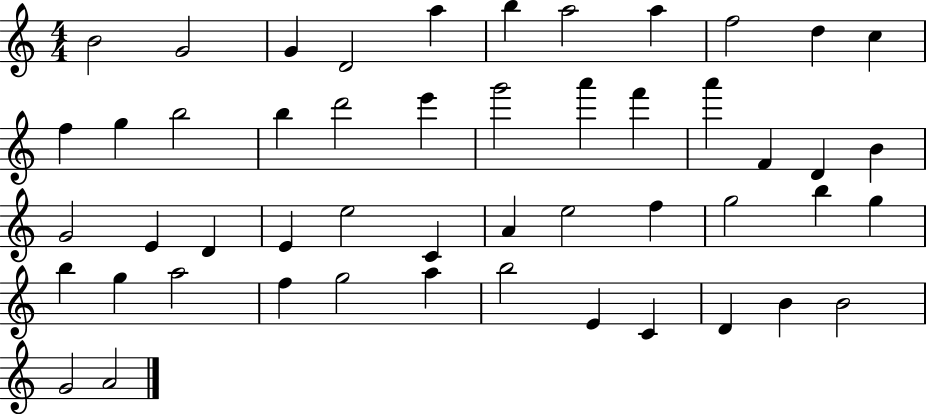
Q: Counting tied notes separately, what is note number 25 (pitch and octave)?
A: G4